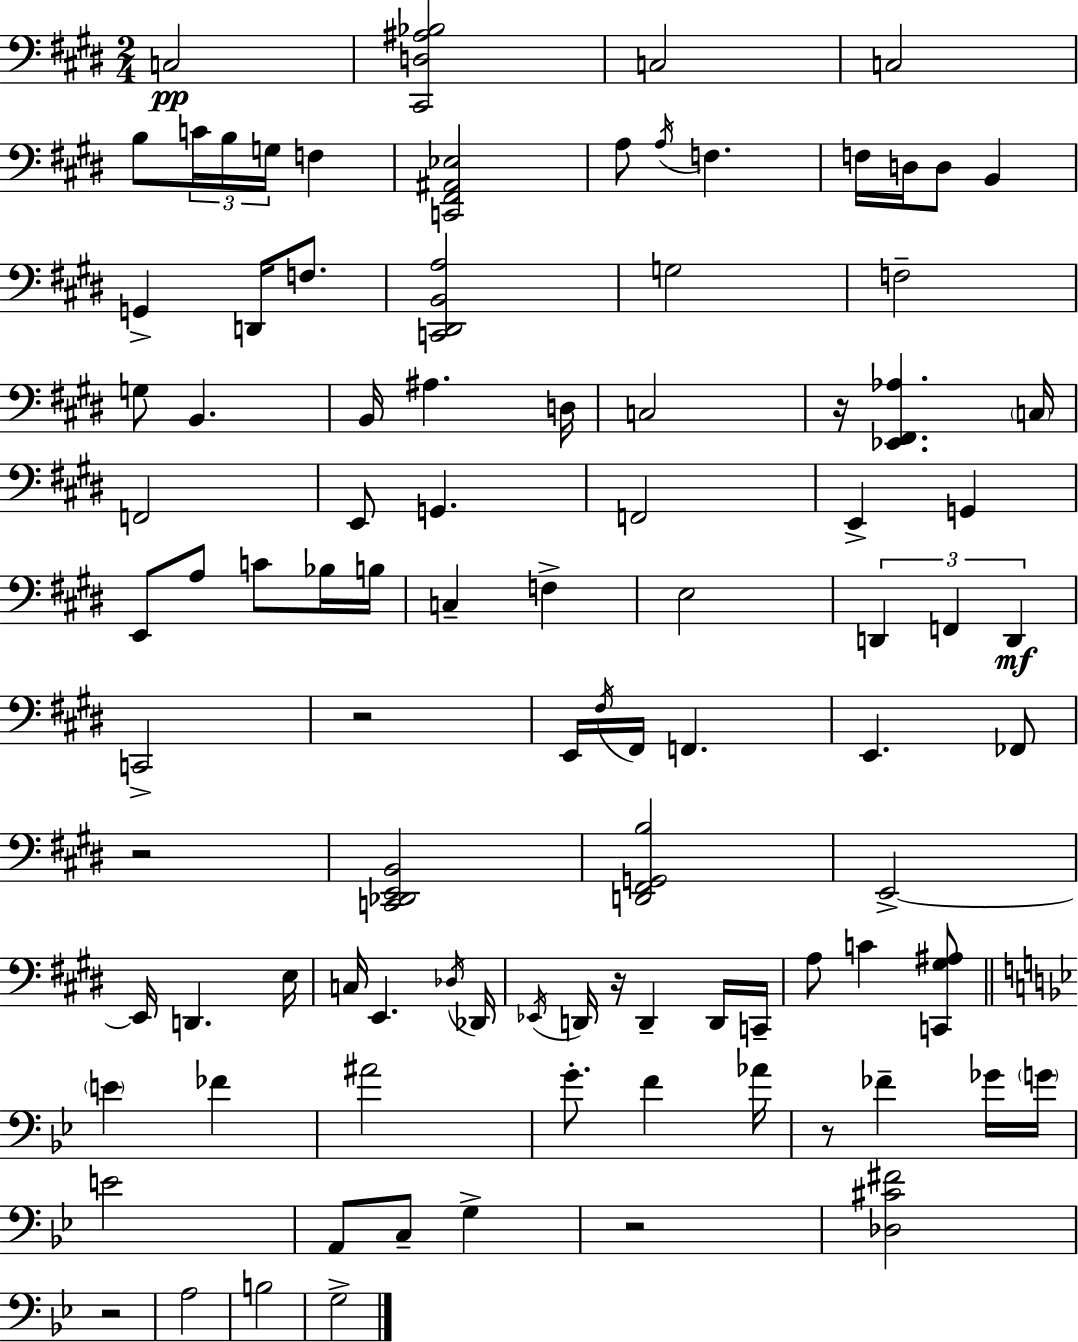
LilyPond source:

{
  \clef bass
  \numericTimeSignature
  \time 2/4
  \key e \major
  c2\pp | <cis, d ais bes>2 | c2 | c2 | \break b8 \tuplet 3/2 { c'16 b16 g16 } f4 | <c, fis, ais, ees>2 | a8 \acciaccatura { a16 } f4. | f16 d16 d8 b,4 | \break g,4-> d,16 f8. | <c, dis, b, a>2 | g2 | f2-- | \break g8 b,4. | b,16 ais4. d16 | c2 | r16 <ees, fis, aes>4. \parenthesize c16 | \break f,2 | e,8 g,4. | f,2 | e,4-> g,4 | \break e,8 a8 c'8 bes16 b16 | c4-- f4-> | e2 | \tuplet 3/2 { d,4 f,4 d,4\mf } | \break c,2-> | r2 | e,16 \acciaccatura { fis16 } fis,16 f,4. | e,4. fes,8 | \break r2 | <c, des, e, b,>2 | <d, fis, g, b>2 | e,2->~ | \break e,16 d,4. e16 | c16 e,4. \acciaccatura { des16 } des,16 | \acciaccatura { ees,16 } d,16 r16 d,4-- d,16 c,16-- | a8 c'4 <c, gis ais>8 | \break \bar "||" \break \key bes \major \parenthesize e'4 fes'4 | ais'2 | g'8.-. f'4 aes'16 | r8 fes'4-- ges'16 \parenthesize g'16 | \break e'2 | a,8 c8-- g4-> | r2 | <des cis' fis'>2 | \break r2 | a2 | b2 | g2-> | \break \bar "|."
}